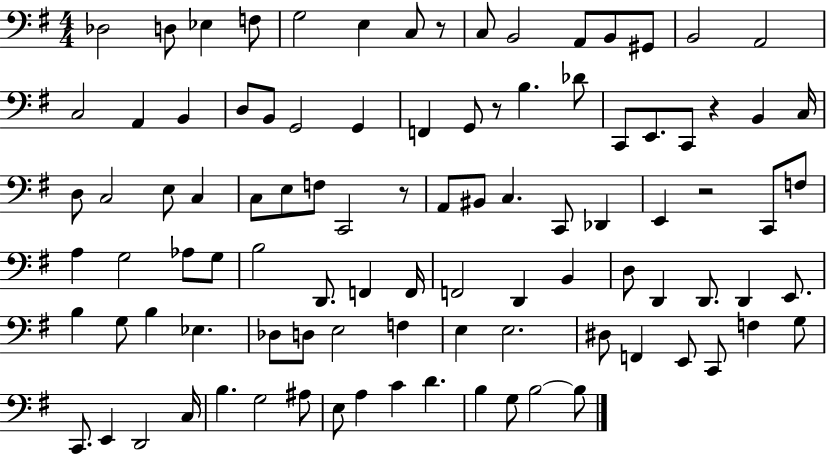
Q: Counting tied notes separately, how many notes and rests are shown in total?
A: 98